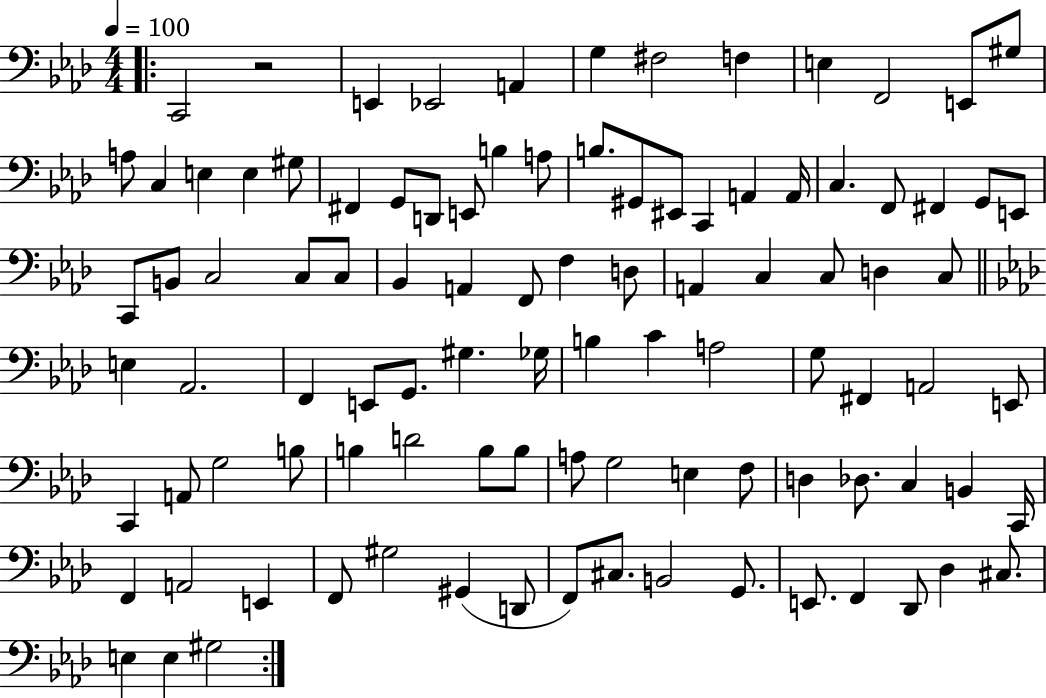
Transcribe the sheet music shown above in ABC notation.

X:1
T:
M:4/4
L:1/8
Q:1/4=100
K:Ab clef=bass
|: C,,4 z4 | =E,,2 _E,,4 =A,,2 | G,2 ^F,4 =F,2 | =E,2 F,,4 =E,, ^G, |
=A, C,2 =E,2 =E,2 ^G, | ^F,,2 G,, =D,, =E,, =B,2 =A, | =B,3/2 ^G,, ^E,, C,,2 =A,,2 =A,,/2 | C,3 F,, ^F,,2 G,, =E,, |
C,, =B,, C,4 C, C, | B,,2 =A,,2 F,, F,2 =D, | =A,,2 C,2 C, =D,2 C, ||
K:Ab clef=bass
=E,2 A,,6 | F,,2 =E,, G,,3/2 ^G,3 _G,/2 | =B,2 C2 =A,4 | G, ^F,,2 =A,,4 =E,, |
C,,2 =A,, G,4 =B, | =B,2 =D4 =B, =B, | =A, G,4 =E,2 F, | =D,2 _D,3/2 C,2 =B,,2 C,,/2 |
F,,2 =A,,4 =E,,2 | F,, ^G,4 (^G,,2 =D,, | F,,) ^C,3/2 =B,,4 G,,3/2 | =E,,3/2 F,,2 D,, D,2 ^C,3/2 |
=E,2 =E,2 ^G,4 :|